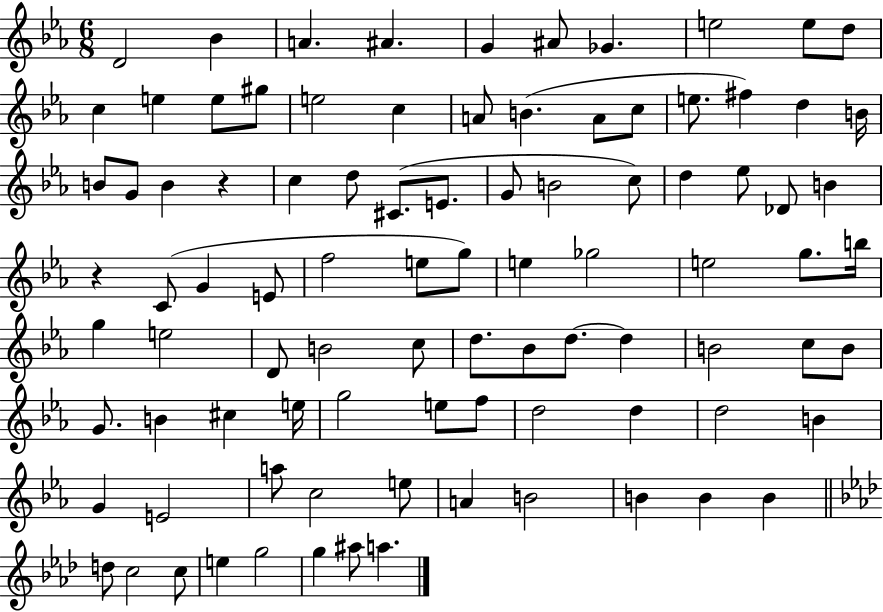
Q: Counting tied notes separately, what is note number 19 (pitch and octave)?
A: A4